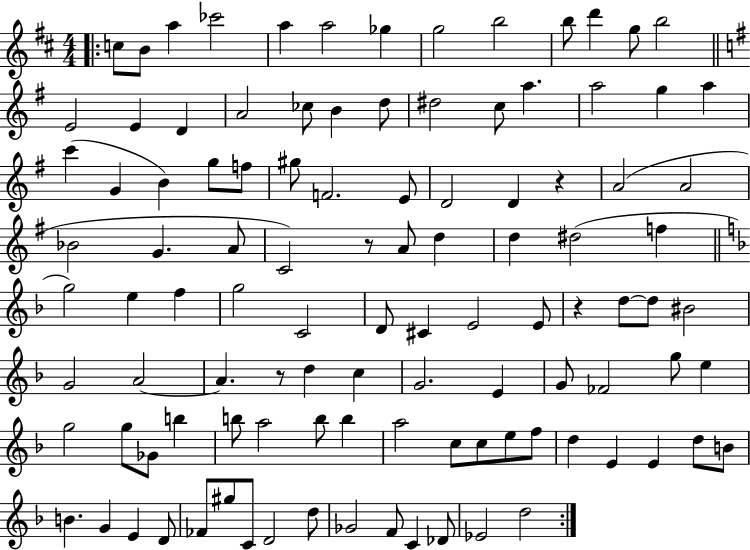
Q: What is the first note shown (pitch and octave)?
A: C5